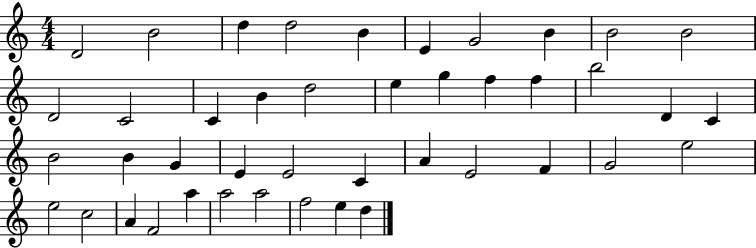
D4/h B4/h D5/q D5/h B4/q E4/q G4/h B4/q B4/h B4/h D4/h C4/h C4/q B4/q D5/h E5/q G5/q F5/q F5/q B5/h D4/q C4/q B4/h B4/q G4/q E4/q E4/h C4/q A4/q E4/h F4/q G4/h E5/h E5/h C5/h A4/q F4/h A5/q A5/h A5/h F5/h E5/q D5/q